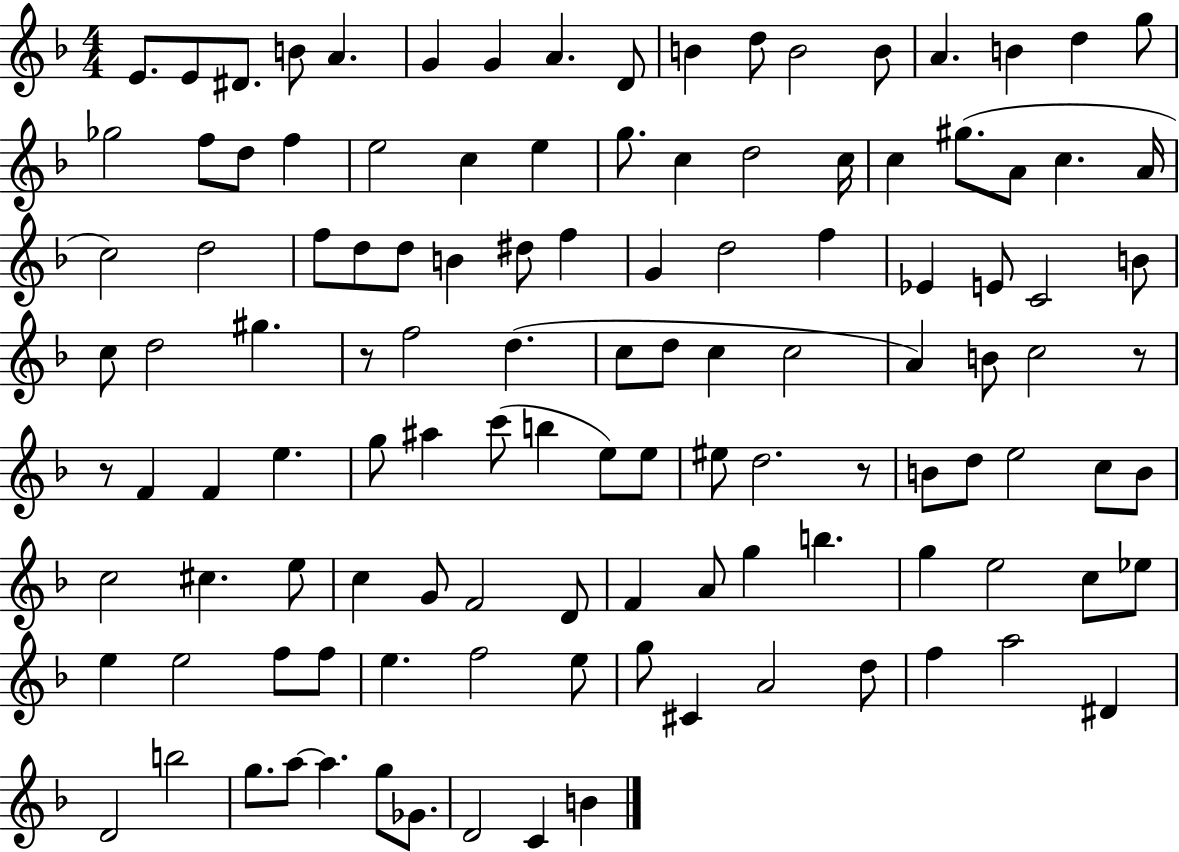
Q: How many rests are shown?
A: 4